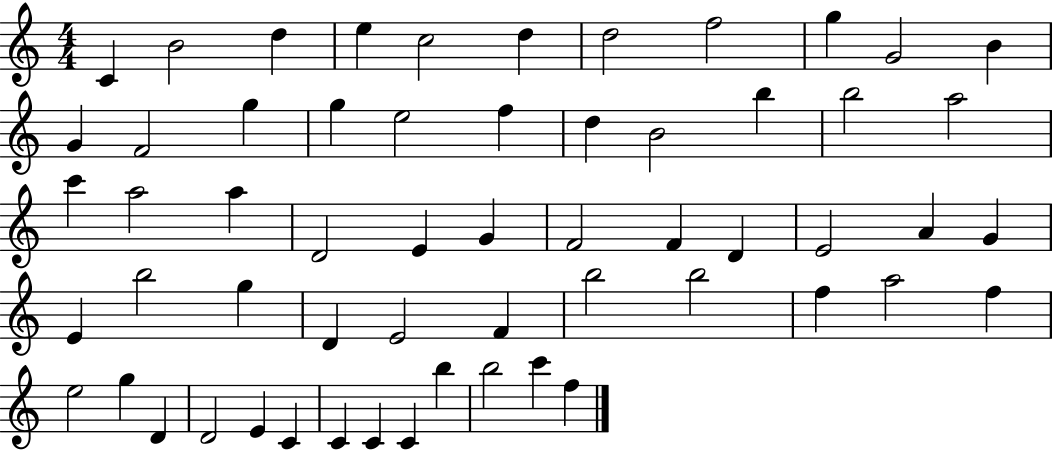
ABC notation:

X:1
T:
M:4/4
L:1/8
K:C
C2 B4 d2 | e2 c4 d2 | d4 f4 | g2 G4 B2 |
G2 F4 g2 | g2 e4 f2 | d2 B4 b2 | b4 a4 |
c'2 a4 a2 | D4 E2 G2 | F4 F2 D2 | E4 A2 G2 |
E2 b4 g2 | D2 E4 F2 | b4 b4 | f2 a4 f2 |
e4 g2 D2 | D4 E2 C2 | C2 C2 C2 b2 | b4 c'2 f2 |]